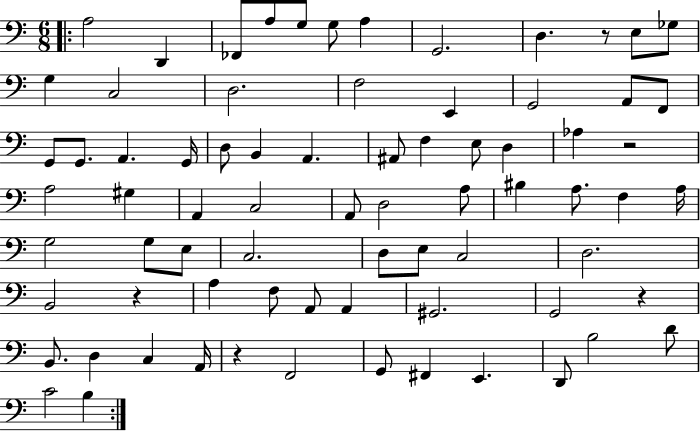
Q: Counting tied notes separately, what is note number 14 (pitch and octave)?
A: D3